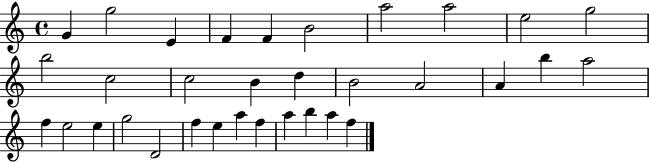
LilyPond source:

{
  \clef treble
  \time 4/4
  \defaultTimeSignature
  \key c \major
  g'4 g''2 e'4 | f'4 f'4 b'2 | a''2 a''2 | e''2 g''2 | \break b''2 c''2 | c''2 b'4 d''4 | b'2 a'2 | a'4 b''4 a''2 | \break f''4 e''2 e''4 | g''2 d'2 | f''4 e''4 a''4 f''4 | a''4 b''4 a''4 f''4 | \break \bar "|."
}